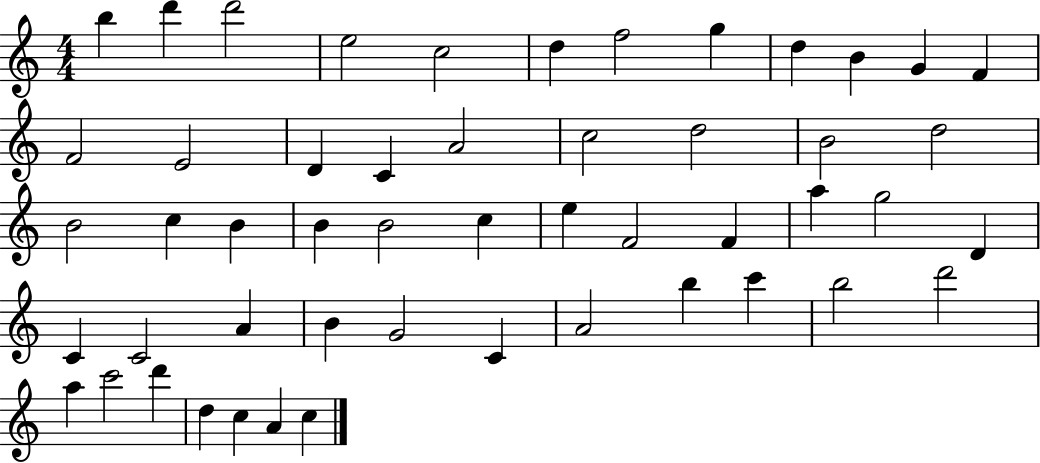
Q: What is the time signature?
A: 4/4